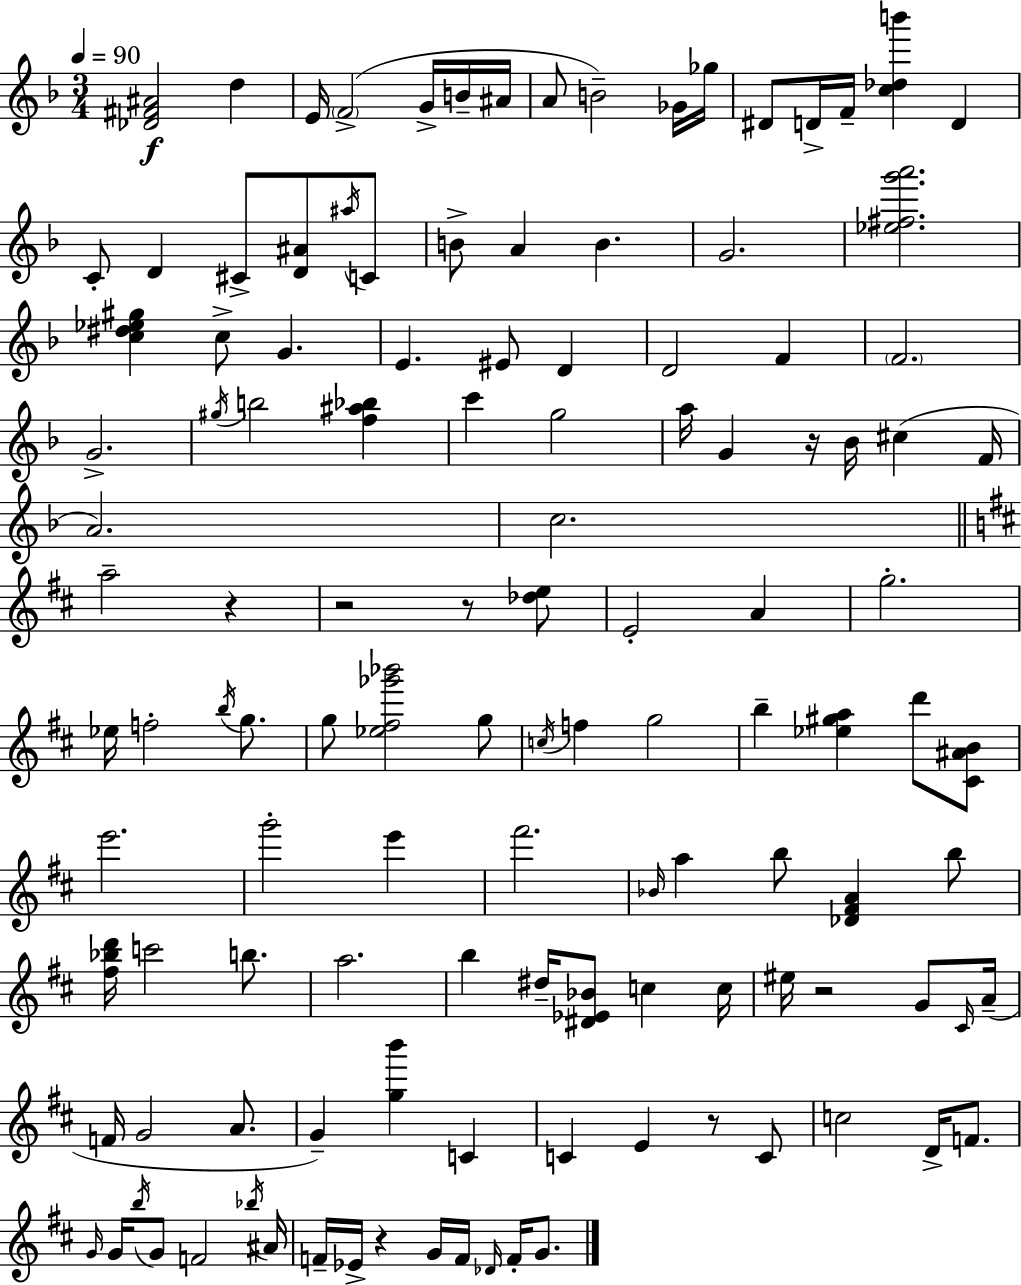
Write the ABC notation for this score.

X:1
T:
M:3/4
L:1/8
Q:1/4=90
K:Dm
!f![_D^F^A]4 =d2 | E/2 (!accent!F4 !accent!G/2 !tenuto!=B/2 ^A/2 | A !tenuto!=B4) _G/2 _g/2 | ^D !accent!=D/2 !tenuto!F/2 [c_d=b']2 =D2 |
.C D2 !accent!^C [D^A] {/^a/2} =C | !accent!=B A2 =B3 | G6 | [_e^fg'a']6 |
[c^d_e^g]2 !accent!c =G3 | E3 ^E D2 | D4 F2 | F6 |
!accent!G6 | {/^g/2} =b4 [f^a_b]2 | c'2 g4 | a/2 G2 z/2 B/2 (^c2 F/2 |
A6) | c6 ||
K:D
!tenuto!a4 z2 | z4 z [_de] | .E4 A2 | .g6 |
_e/2 .=f4 {/b/2} g3/2 | g [_ef_g'_b']4 =g | {/=c/2} =f2 g4 | !tenuto!b2 [_e^ga]2 d' [C^AB] |
e'6 | .g'4 e'2 | f'6 | {_B/2} a2 =b [_DFA]2 =b |
[f_bd']/2 =c'4 =b3/2 | a6 | b2 !tenuto!^d/2 [^D_E_B] =c2 =c/2 | ^e/2 z4 G {C/2} (!tenuto!A/2 |
=F/2 G4 A3/2 | !tenuto!G2) [gb']2 =C2 | =C2 E2 z =C | =c4 !accent!D/2 =F3/2 |
{G/2} G/2 {/b/2} G =F4 {/_b/2} ^A/2 | !tenuto!=F/2 !accent!_E/2 z2 G/2 =F/2 {_D/2} .=F/2 G3/2 |]